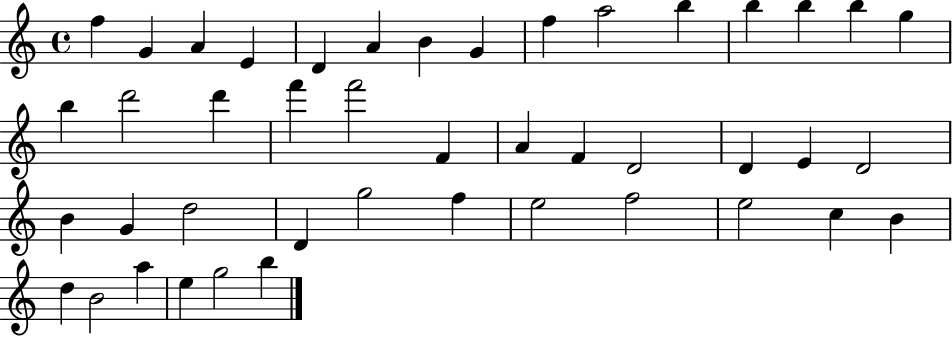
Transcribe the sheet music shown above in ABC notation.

X:1
T:
M:C
L:1/8
K:C
f2 G2 A2 E2 | D2 A2 B2 G2 | f2 a4 b2 | b2 b2 b2 g2 |
b2 d'4 d'2 | f'2 f'4 F2 | A2 F2 D4 | D2 E2 D4 |
B2 G2 d4 | D2 g4 f2 | e4 f4 | e4 c2 B2 |
d2 B4 a2 | e2 g4 b2 |]